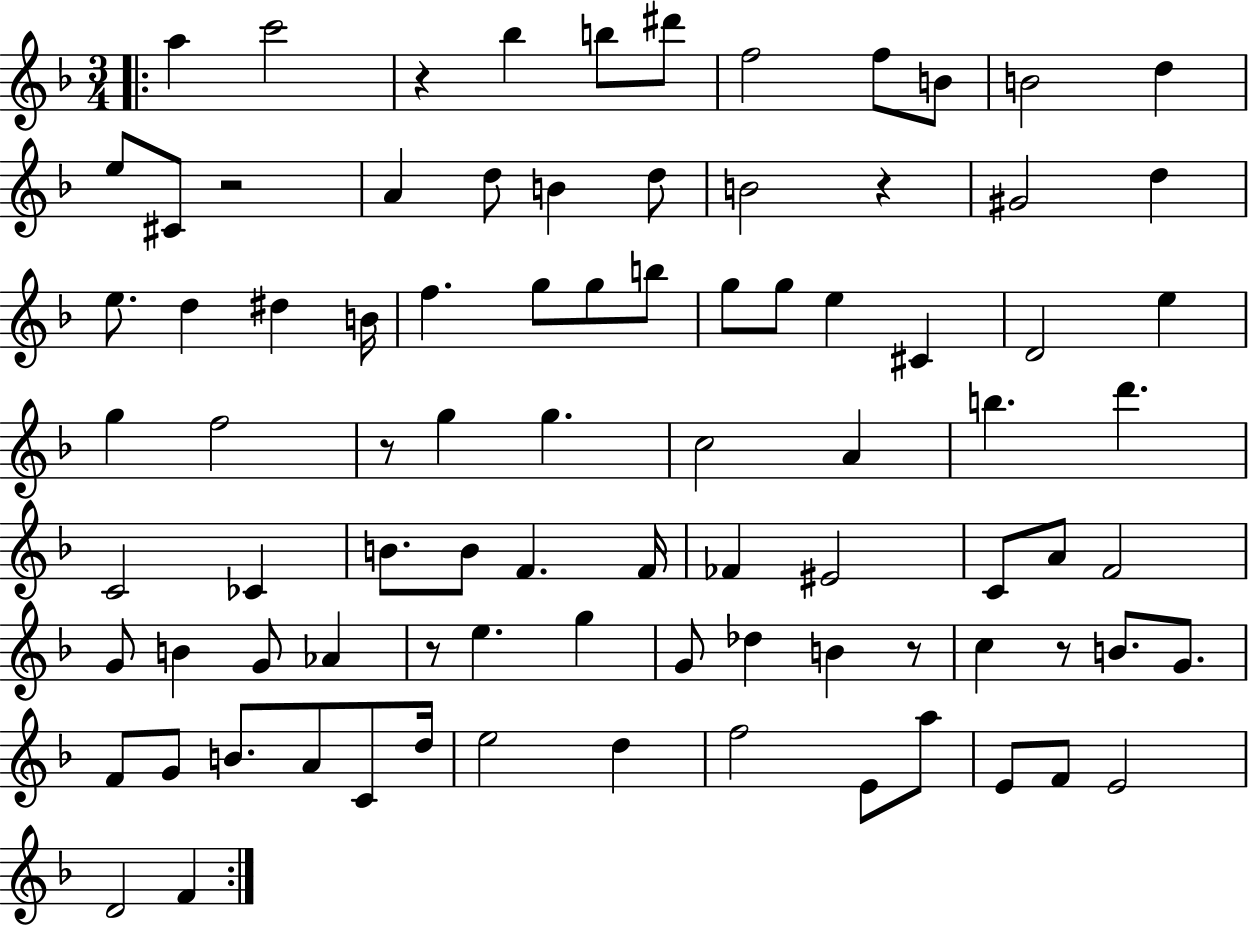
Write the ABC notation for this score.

X:1
T:
M:3/4
L:1/8
K:F
|: a2 c'4 | z2 b2 =b ^d' | f4 f =B | =B4 d2 |
e ^C z4 | A2 d =B2 d | =B4 z2 | ^G4 d2 |
e3/2 d2 ^d2 =B/2 | f3 g g =b | g g e2 ^C2 | D4 e2 |
g2 f4 | z g2 g3 | c4 A2 | =b3 d'3 |
C4 _C2 | =B3/2 =B F3 F/2 | _F2 ^E4 | C A F4 |
G =B2 G _A2 | z e3 g2 | G _d2 =B2 z | c2 z =B3/2 G3/2 |
F G =B3/2 A C d/2 | e4 d2 | f4 E a | E F E4 |
D4 F2 :|